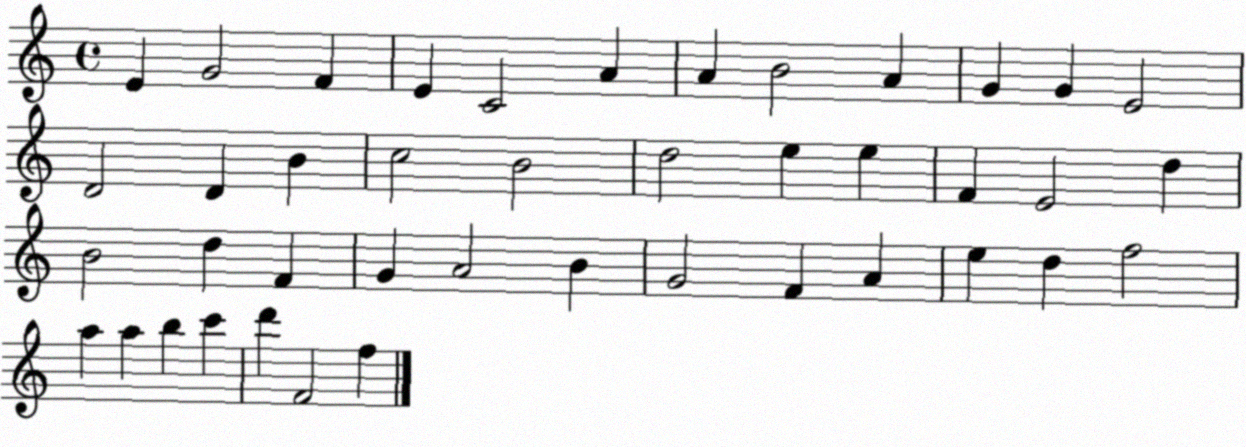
X:1
T:
M:C
L:1/8
K:C
E2 G4 F2 | E2 C4 A2 | A2 B4 A2 | G2 G2 E4 |
D4 D2 B2 | c4 B4 | d4 e2 e2 | F2 E4 d2 |
B4 d2 F2 | G2 A4 B2 | G4 F2 A2 | e2 d2 f4 |
a2 a2 b2 c'2 | d'2 F4 f2 |]